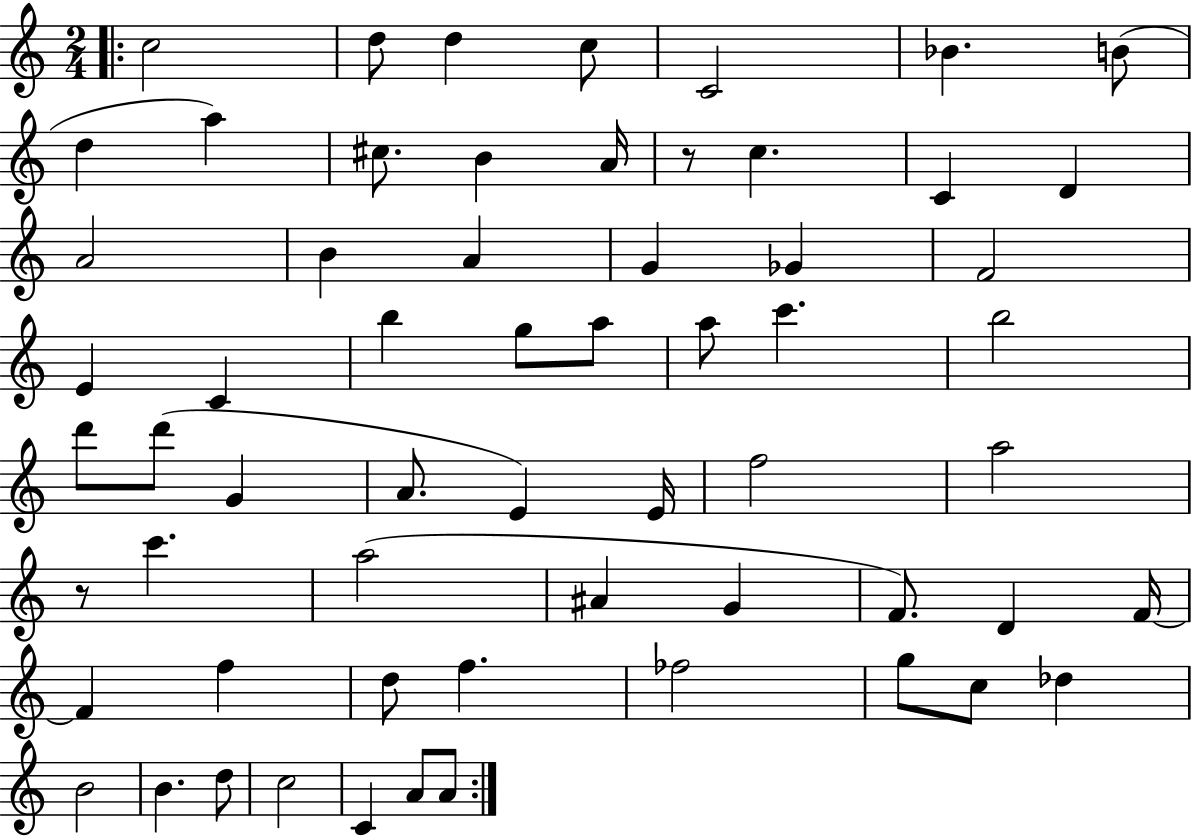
C5/h D5/e D5/q C5/e C4/h Bb4/q. B4/e D5/q A5/q C#5/e. B4/q A4/s R/e C5/q. C4/q D4/q A4/h B4/q A4/q G4/q Gb4/q F4/h E4/q C4/q B5/q G5/e A5/e A5/e C6/q. B5/h D6/e D6/e G4/q A4/e. E4/q E4/s F5/h A5/h R/e C6/q. A5/h A#4/q G4/q F4/e. D4/q F4/s F4/q F5/q D5/e F5/q. Fb5/h G5/e C5/e Db5/q B4/h B4/q. D5/e C5/h C4/q A4/e A4/e